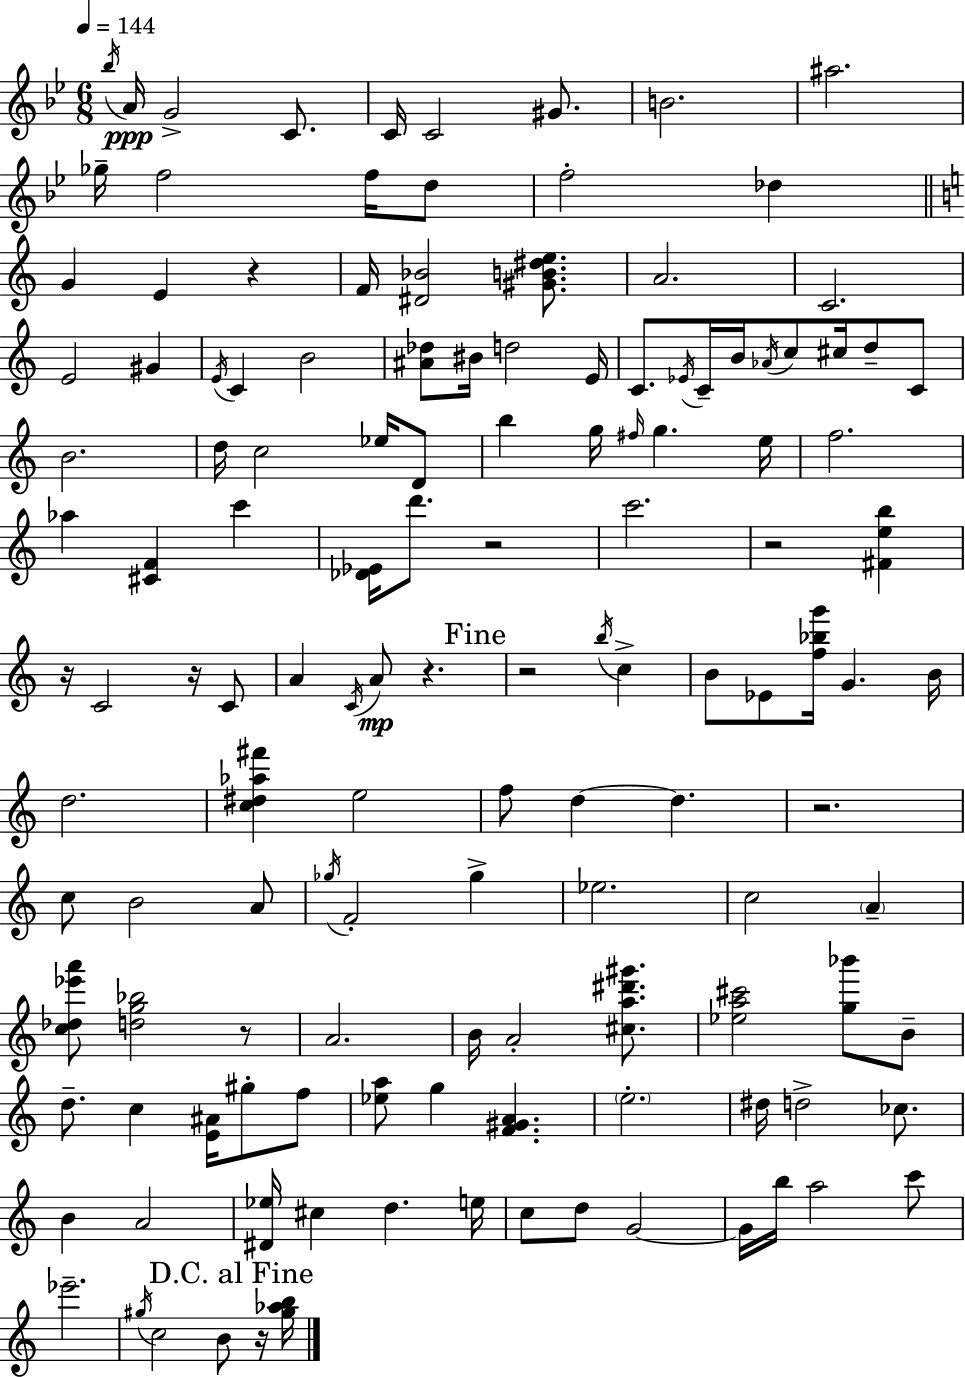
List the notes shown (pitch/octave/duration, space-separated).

{Bb5/s} A4/s G4/h C4/e. C4/s C4/h G#4/e. B4/h. A#5/h. Gb5/s F5/h F5/s D5/e F5/h Db5/q G4/q E4/q R/q F4/s [D#4,Bb4]/h [G#4,B4,D#5,E5]/e. A4/h. C4/h. E4/h G#4/q {E4/s} C4/q B4/h [A#4,Db5]/e B#4/s D5/h E4/s C4/e. {Eb4/s} C4/s B4/s {Ab4/s} C5/e C#5/s D5/e C4/e B4/h. D5/s C5/h Eb5/s D4/e B5/q G5/s {F#5/s} G5/q. E5/s F5/h. Ab5/q [C#4,F4]/q C6/q [Db4,Eb4]/s D6/e. R/h C6/h. R/h [F#4,E5,B5]/q R/s C4/h R/s C4/e A4/q {C4/s} A4/e R/q. R/h {B5/s} C5/q B4/e Eb4/e [F5,Bb5,G6]/s G4/q. B4/s D5/h. [C5,D#5,Ab5,F#6]/q E5/h F5/e D5/q D5/q. R/h. C5/e B4/h A4/e {Gb5/s} F4/h Gb5/q Eb5/h. C5/h A4/q [C5,Db5,Eb6,A6]/e [D5,G5,Bb5]/h R/e A4/h. B4/s A4/h [C#5,A5,D#6,G#6]/e. [Eb5,A5,C#6]/h [G5,Bb6]/e B4/e D5/e. C5/q [E4,A#4]/s G#5/e F5/e [Eb5,A5]/e G5/q [F4,G#4,A4]/q. E5/h. D#5/s D5/h Cb5/e. B4/q A4/h [D#4,Eb5]/s C#5/q D5/q. E5/s C5/e D5/e G4/h G4/s B5/s A5/h C6/e Eb6/h. {G#5/s} C5/h B4/e R/s [G#5,Ab5,B5]/s